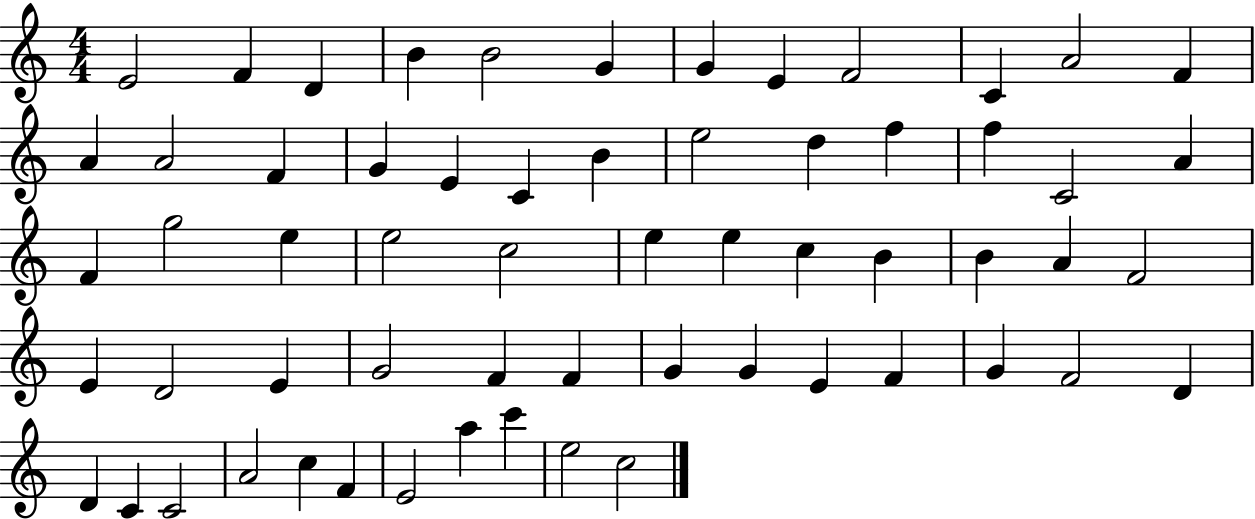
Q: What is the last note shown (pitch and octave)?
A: C5